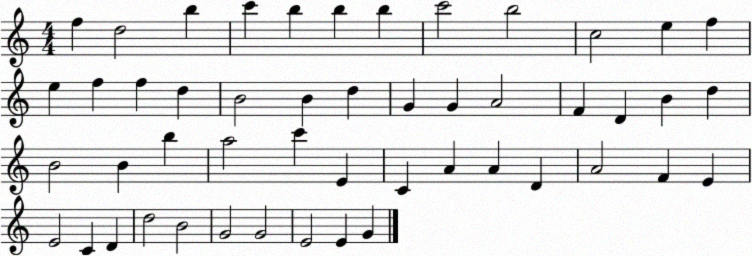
X:1
T:
M:4/4
L:1/8
K:C
f2 d4 b2 | c'2 b2 b2 b2 | c'4 b4 | c4 e2 f2 |
e2 f2 f2 d2 | B4 B2 d2 | G2 G2 A4 | F2 D2 B2 d2 |
B4 B2 b2 | a4 c'2 E2 | C2 A2 A2 D2 | A4 F2 E2 |
E4 C2 D2 | d4 B4 | G4 G4 | E4 E2 G2 |]